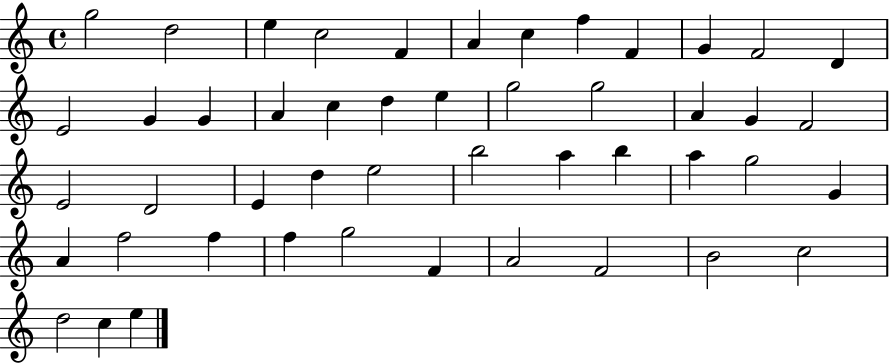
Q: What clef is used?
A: treble